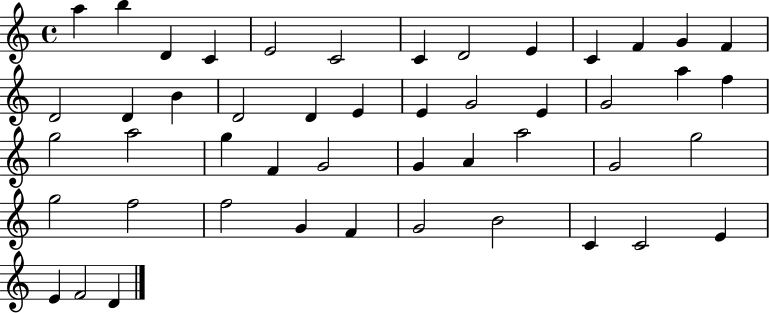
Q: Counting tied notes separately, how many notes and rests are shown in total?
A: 48